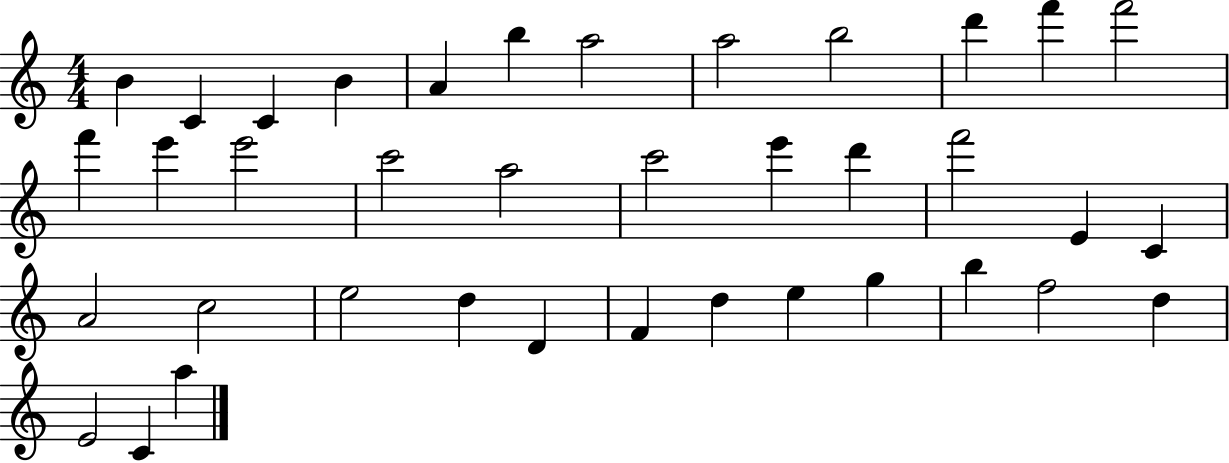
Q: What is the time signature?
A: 4/4